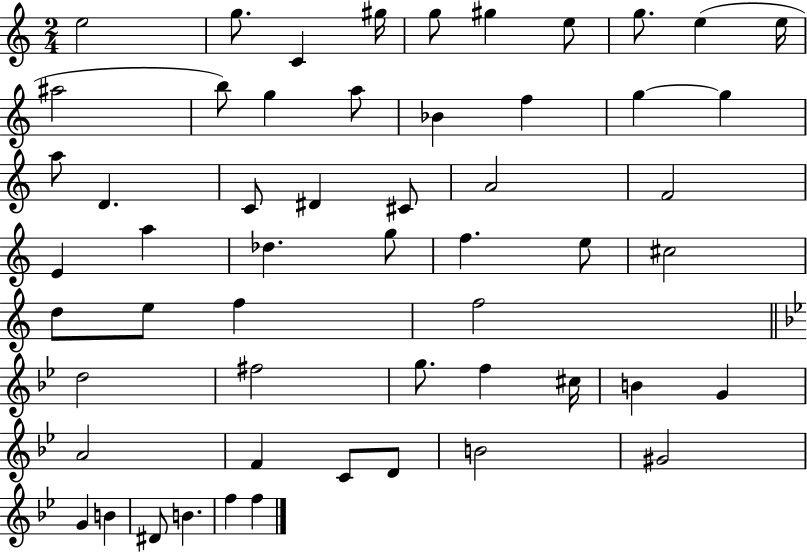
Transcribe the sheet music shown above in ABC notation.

X:1
T:
M:2/4
L:1/8
K:C
e4 | g3/2 C2 ^g/2 | g ^g2 e | g3/2 (e2 e/2 |
^a4 | b) g2 a | _B2 f2 | g2- g2 |
a D3 | C ^D2 ^C | A4 | F4 |
E2 a2 | _d3 g | f3 e | ^c4 |
d e f2 | f4 ||
K:Gm
d4 | ^f4 | g3/2 f2 ^c/2 | =B2 G2 |
A4 | F2 C D | =B4 | ^G4 |
G2 =B2 | ^D =B3 | f2 f2 |]